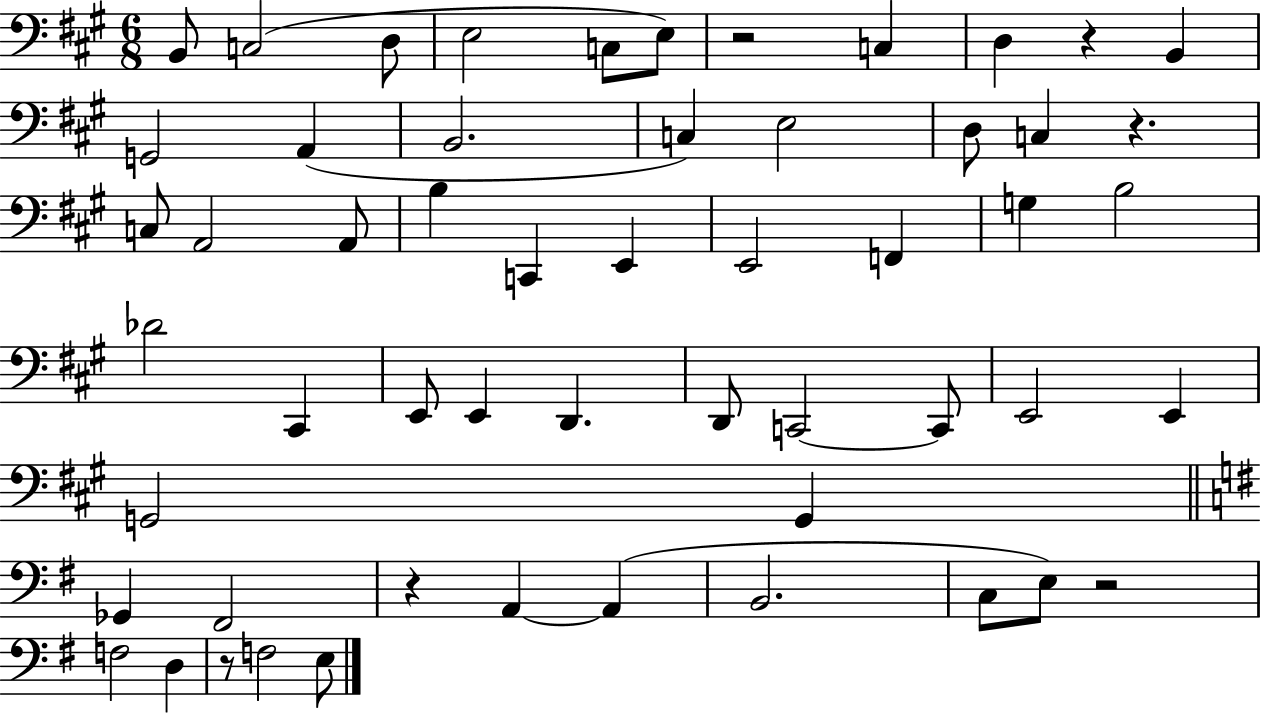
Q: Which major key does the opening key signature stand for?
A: A major